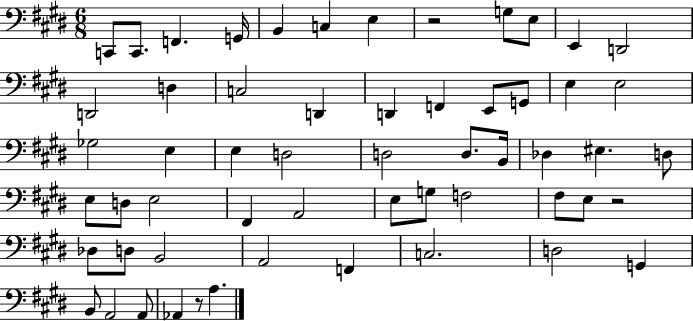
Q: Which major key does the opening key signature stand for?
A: E major